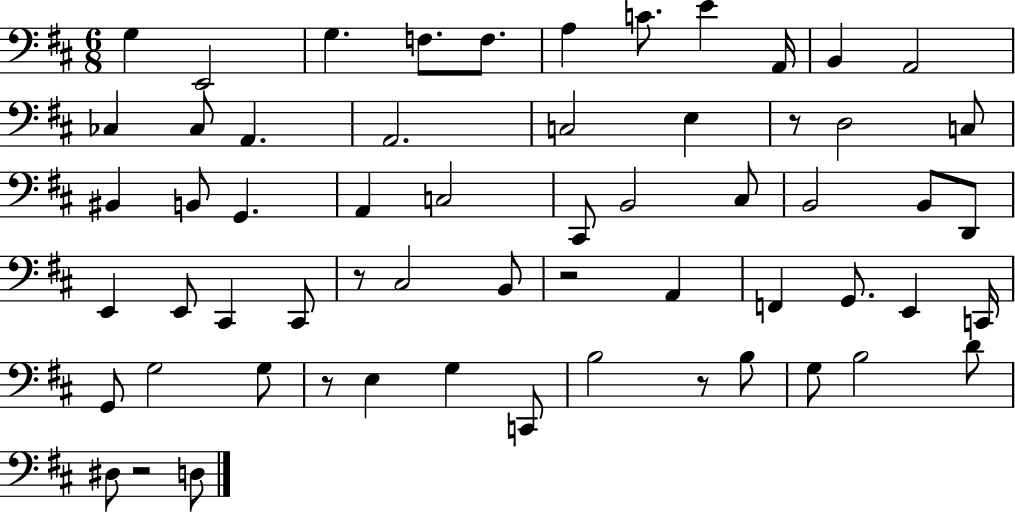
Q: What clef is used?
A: bass